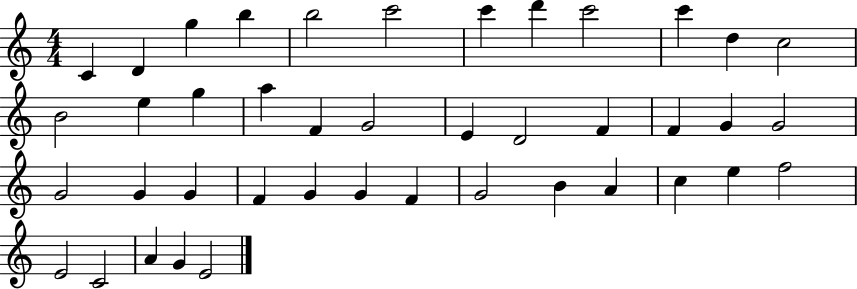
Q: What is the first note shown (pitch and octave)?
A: C4